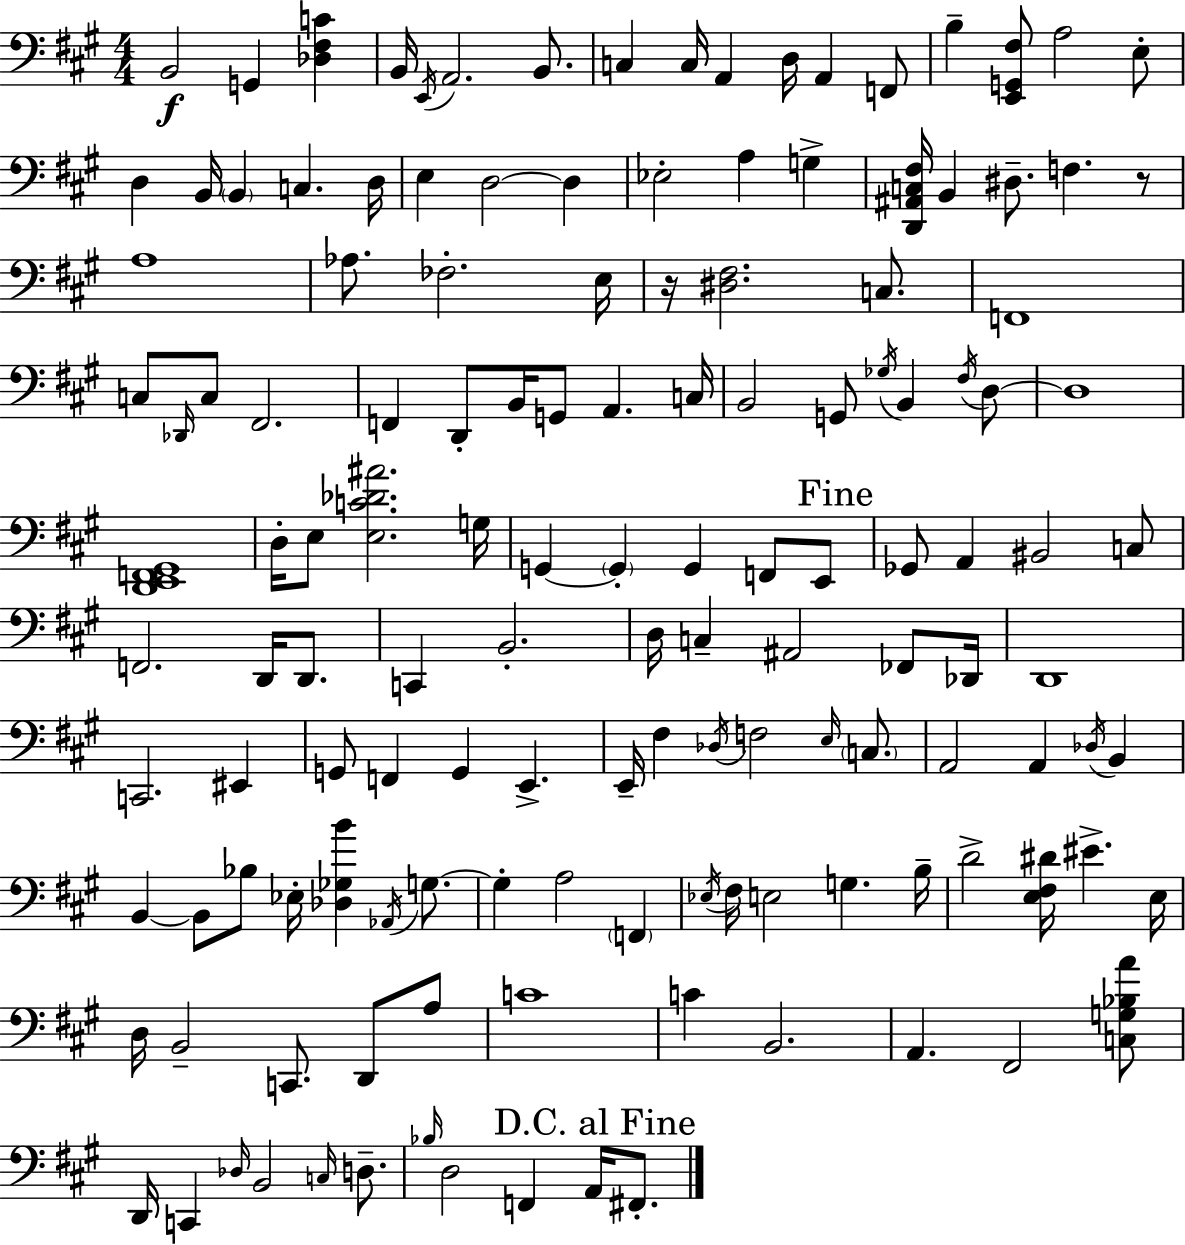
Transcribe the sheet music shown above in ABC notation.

X:1
T:
M:4/4
L:1/8
K:A clef=bass
!f!B,,4 =G,,2 [_D,F,=C]2 | B,,/2 {/E,,/2} A,,6 B,,3/2 | =C,2 =C,/2 A,,2 D,/2 A,,2 =F,, | !tenuto!B,2 [E,,=G,,F,] A,4 .E, |
D,2 B,,/2 B,,2 =C,3 D,/2 | E,2 D,4- D,2 | ._E,4 A,2 !accent!=G,2 | [D,,^A,,=C,F,]/2 B,,2 !tenuto!^D,3/2 =F,3 z |
A,8 | _A,3/2 ._F,6 E,/2 | z/2 [^D,F,]6 =C,3/2 | =F,,8 |
=C, {_D,,/2} =C, F,,6 | =F,,2 .D,, B,,/2 =G,, A,,3 =C,/2 | B,,4 =G,, {/_G,/2} B,,2 {/F,/2} D,- | D,8 |
[D,,E,,=F,,G,,]8 | .D,/2 E, [E,=C_D^A]6 =G,/2 | =G,,2- .=G,,2 =G,,2 =F,, E,, "^Fine"| _G,, A,,2 ^B,,4 =C, |
=F,,6 D,,/2 D,,3/2 | =C,,2 .B,,6 | D,/2 !tenuto!=C,2 ^A,,4 _F,, _D,,/2 | D,,8 |
=C,,6 ^E,,2 | =G,, =F,,2 =G,,2 !accent!E,,3 | !tenuto!E,,/2 F,2 {/_D,/2} =F,4 {E,/2} =C,3/2 | A,,4 A,,2 {/_D,/2} B,,2 |
B,,2- B,, _B, ._E,/2 [_D,_G,=B]2 {/_A,,/2} =G,3/2- | .=G,2 A,4 =F,,2 | {/_E,/2} F,/2 =E,4 =G,3 !tenuto!B,/2 | !accent!D4 [E,F,^D]/2 !accent!^E3 =E,/2 |
D,/2 !tenuto!B,,4 =C,,3/2 D,, A, | =C8 | =C2 B,,6 | A,,3 F,,4 [=C,=G,_B,A] |
D,,/2 =C,,2 {_D,/2} B,,4 {=C,/2} !tenuto!=D,3/2 | {_B,/2} D,4 =F,,2 A,,/2 .^F,,3/2 "^D.C. al Fine"|]